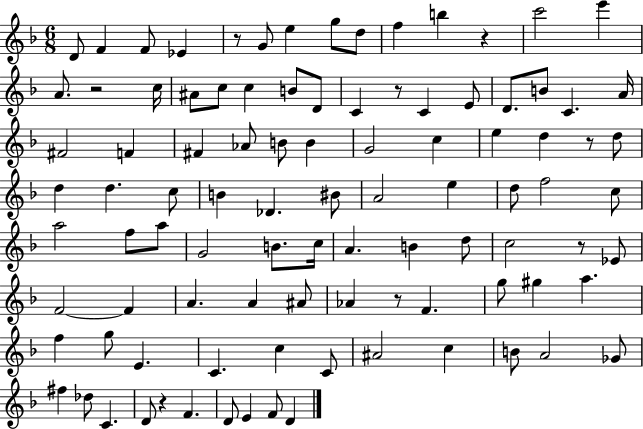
D4/e F4/q F4/e Eb4/q R/e G4/e E5/q G5/e D5/e F5/q B5/q R/q C6/h E6/q A4/e. R/h C5/s A#4/e C5/e C5/q B4/e D4/e C4/q R/e C4/q E4/e D4/e. B4/e C4/q. A4/s F#4/h F4/q F#4/q Ab4/e B4/e B4/q G4/h C5/q E5/q D5/q R/e D5/e D5/q D5/q. C5/e B4/q Db4/q. B#4/e A4/h E5/q D5/e F5/h C5/e A5/h F5/e A5/e G4/h B4/e. C5/s A4/q. B4/q D5/e C5/h R/e Eb4/e F4/h F4/q A4/q. A4/q A#4/e Ab4/q R/e F4/q. G5/e G#5/q A5/q. F5/q G5/e E4/q. C4/q. C5/q C4/e A#4/h C5/q B4/e A4/h Gb4/e F#5/q Db5/e C4/q. D4/e R/q F4/q. D4/e E4/q F4/e D4/q